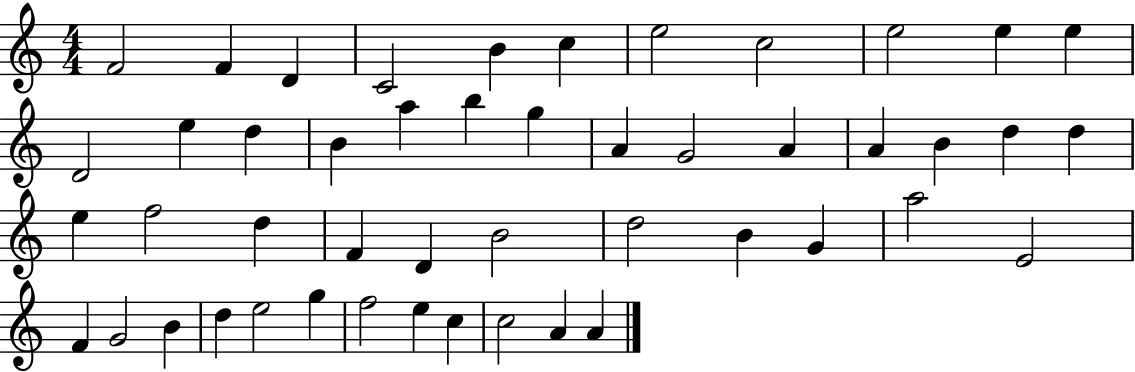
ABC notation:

X:1
T:
M:4/4
L:1/8
K:C
F4 F2 D2 | C4 B2 c2 | e4 c4 | e4 e2 e2 |
D4 e2 d2 | B2 a2 b2 g2 | A2 G4 A2 | A2 B2 d2 d2 |
e2 f4 d2 | F2 D2 B4 | d4 B2 G2 | a4 E4 |
F2 G4 B2 | d2 e4 g2 | f4 e2 c2 | c4 A2 A2 |]